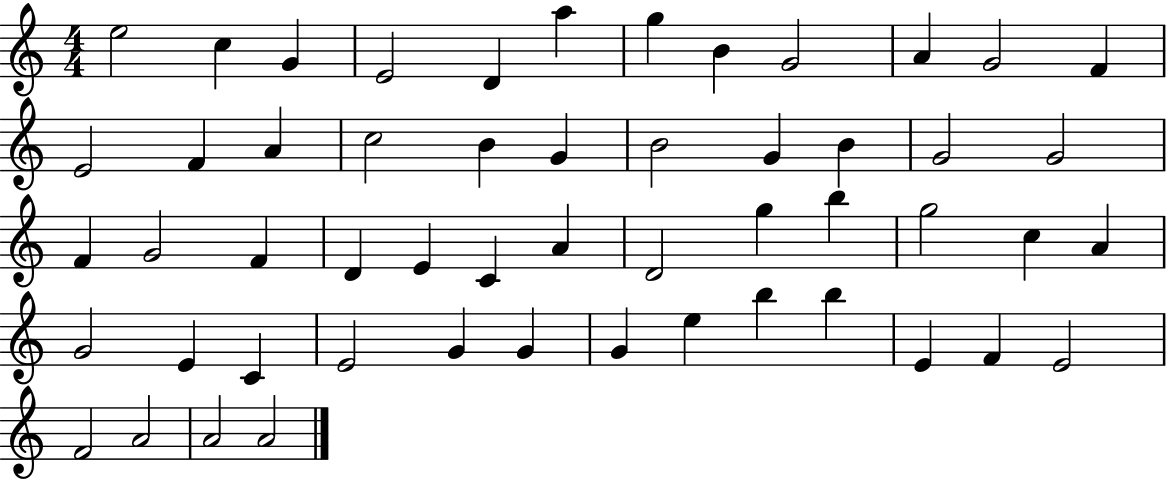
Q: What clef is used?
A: treble